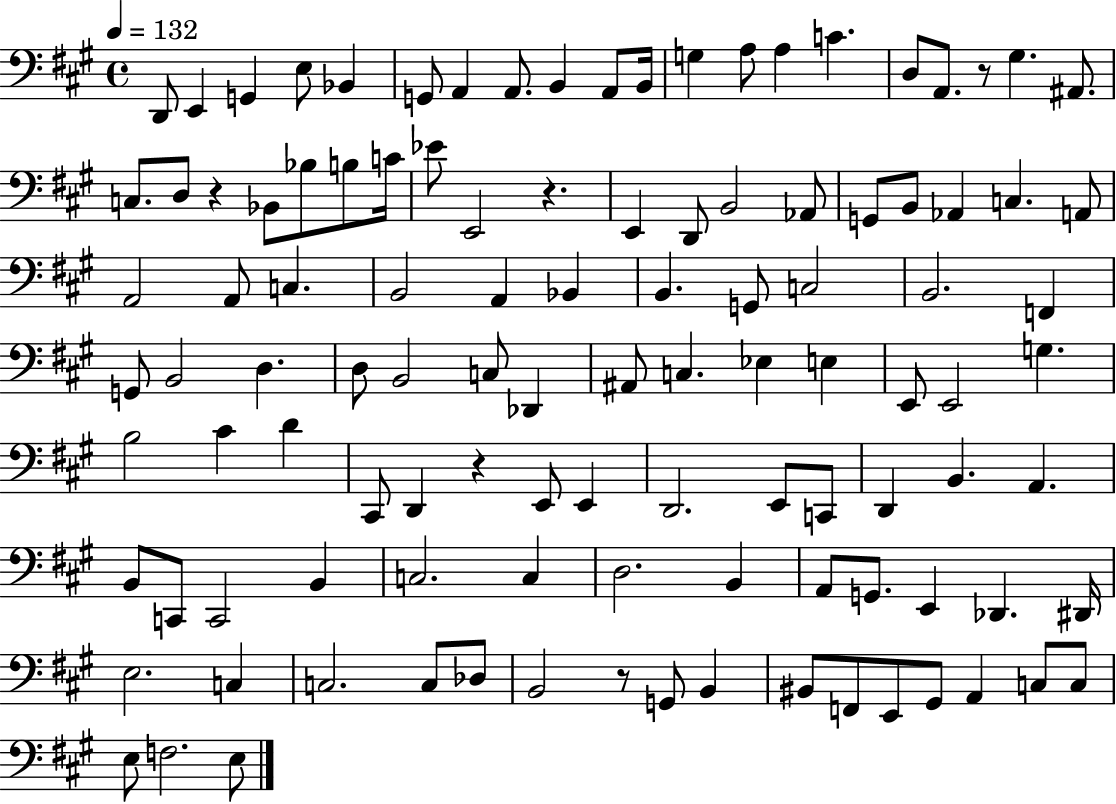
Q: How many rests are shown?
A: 5